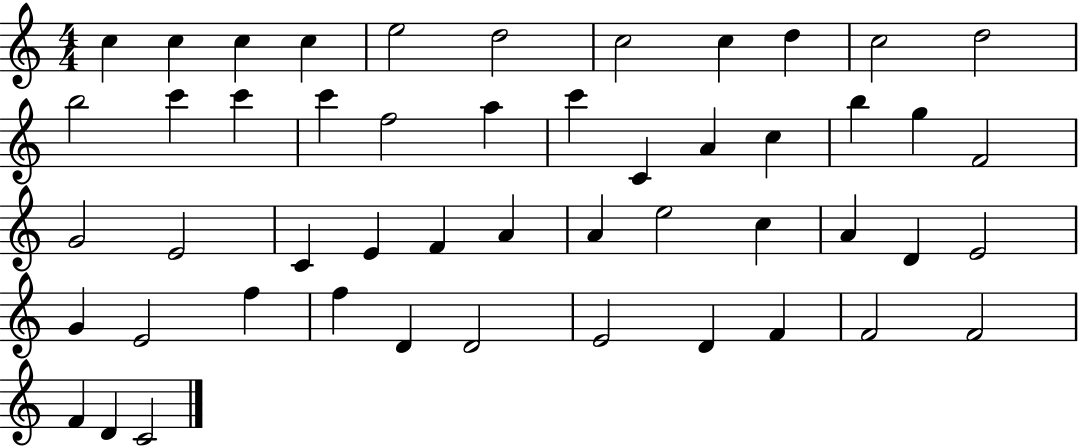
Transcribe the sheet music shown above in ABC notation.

X:1
T:
M:4/4
L:1/8
K:C
c2 c2 c2 c2 | e4 d4 | c4 c2 d2 | c4 d4 |
b4 c'2 c'2 | c'2 f4 a2 | c'2 C2 A2 c2 | b2 g2 F4 |
G4 E4 | C2 E2 F2 A2 | A2 e4 c2 | A2 D2 E4 |
G2 E4 f2 | f2 D2 D4 | E4 D2 F2 | F4 F4 |
F2 D2 C4 |]